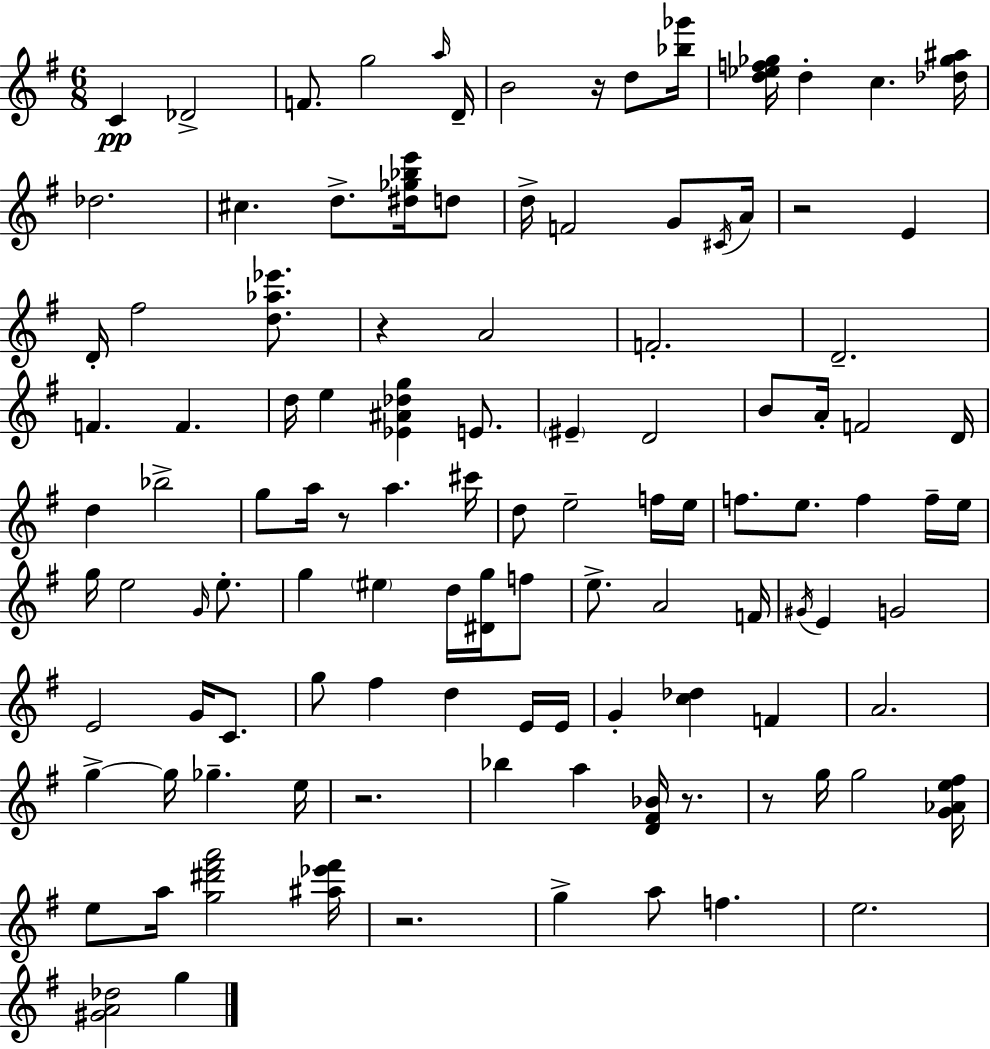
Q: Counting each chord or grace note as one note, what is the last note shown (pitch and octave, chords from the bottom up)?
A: G5